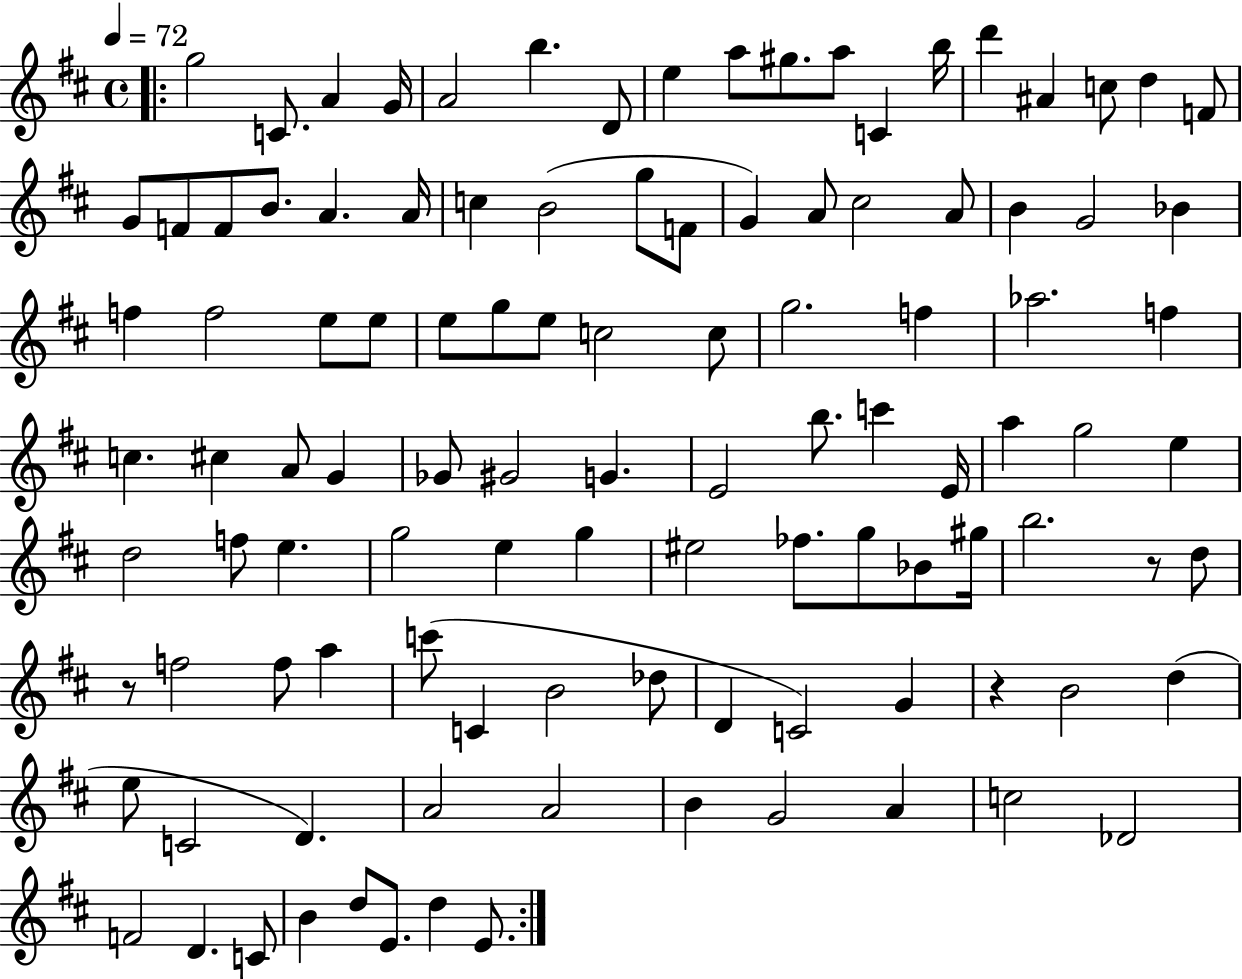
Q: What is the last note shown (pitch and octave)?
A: E4